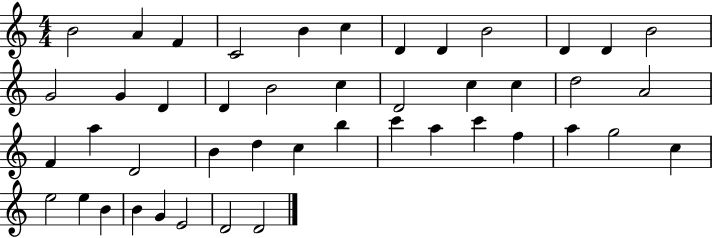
{
  \clef treble
  \numericTimeSignature
  \time 4/4
  \key c \major
  b'2 a'4 f'4 | c'2 b'4 c''4 | d'4 d'4 b'2 | d'4 d'4 b'2 | \break g'2 g'4 d'4 | d'4 b'2 c''4 | d'2 c''4 c''4 | d''2 a'2 | \break f'4 a''4 d'2 | b'4 d''4 c''4 b''4 | c'''4 a''4 c'''4 f''4 | a''4 g''2 c''4 | \break e''2 e''4 b'4 | b'4 g'4 e'2 | d'2 d'2 | \bar "|."
}